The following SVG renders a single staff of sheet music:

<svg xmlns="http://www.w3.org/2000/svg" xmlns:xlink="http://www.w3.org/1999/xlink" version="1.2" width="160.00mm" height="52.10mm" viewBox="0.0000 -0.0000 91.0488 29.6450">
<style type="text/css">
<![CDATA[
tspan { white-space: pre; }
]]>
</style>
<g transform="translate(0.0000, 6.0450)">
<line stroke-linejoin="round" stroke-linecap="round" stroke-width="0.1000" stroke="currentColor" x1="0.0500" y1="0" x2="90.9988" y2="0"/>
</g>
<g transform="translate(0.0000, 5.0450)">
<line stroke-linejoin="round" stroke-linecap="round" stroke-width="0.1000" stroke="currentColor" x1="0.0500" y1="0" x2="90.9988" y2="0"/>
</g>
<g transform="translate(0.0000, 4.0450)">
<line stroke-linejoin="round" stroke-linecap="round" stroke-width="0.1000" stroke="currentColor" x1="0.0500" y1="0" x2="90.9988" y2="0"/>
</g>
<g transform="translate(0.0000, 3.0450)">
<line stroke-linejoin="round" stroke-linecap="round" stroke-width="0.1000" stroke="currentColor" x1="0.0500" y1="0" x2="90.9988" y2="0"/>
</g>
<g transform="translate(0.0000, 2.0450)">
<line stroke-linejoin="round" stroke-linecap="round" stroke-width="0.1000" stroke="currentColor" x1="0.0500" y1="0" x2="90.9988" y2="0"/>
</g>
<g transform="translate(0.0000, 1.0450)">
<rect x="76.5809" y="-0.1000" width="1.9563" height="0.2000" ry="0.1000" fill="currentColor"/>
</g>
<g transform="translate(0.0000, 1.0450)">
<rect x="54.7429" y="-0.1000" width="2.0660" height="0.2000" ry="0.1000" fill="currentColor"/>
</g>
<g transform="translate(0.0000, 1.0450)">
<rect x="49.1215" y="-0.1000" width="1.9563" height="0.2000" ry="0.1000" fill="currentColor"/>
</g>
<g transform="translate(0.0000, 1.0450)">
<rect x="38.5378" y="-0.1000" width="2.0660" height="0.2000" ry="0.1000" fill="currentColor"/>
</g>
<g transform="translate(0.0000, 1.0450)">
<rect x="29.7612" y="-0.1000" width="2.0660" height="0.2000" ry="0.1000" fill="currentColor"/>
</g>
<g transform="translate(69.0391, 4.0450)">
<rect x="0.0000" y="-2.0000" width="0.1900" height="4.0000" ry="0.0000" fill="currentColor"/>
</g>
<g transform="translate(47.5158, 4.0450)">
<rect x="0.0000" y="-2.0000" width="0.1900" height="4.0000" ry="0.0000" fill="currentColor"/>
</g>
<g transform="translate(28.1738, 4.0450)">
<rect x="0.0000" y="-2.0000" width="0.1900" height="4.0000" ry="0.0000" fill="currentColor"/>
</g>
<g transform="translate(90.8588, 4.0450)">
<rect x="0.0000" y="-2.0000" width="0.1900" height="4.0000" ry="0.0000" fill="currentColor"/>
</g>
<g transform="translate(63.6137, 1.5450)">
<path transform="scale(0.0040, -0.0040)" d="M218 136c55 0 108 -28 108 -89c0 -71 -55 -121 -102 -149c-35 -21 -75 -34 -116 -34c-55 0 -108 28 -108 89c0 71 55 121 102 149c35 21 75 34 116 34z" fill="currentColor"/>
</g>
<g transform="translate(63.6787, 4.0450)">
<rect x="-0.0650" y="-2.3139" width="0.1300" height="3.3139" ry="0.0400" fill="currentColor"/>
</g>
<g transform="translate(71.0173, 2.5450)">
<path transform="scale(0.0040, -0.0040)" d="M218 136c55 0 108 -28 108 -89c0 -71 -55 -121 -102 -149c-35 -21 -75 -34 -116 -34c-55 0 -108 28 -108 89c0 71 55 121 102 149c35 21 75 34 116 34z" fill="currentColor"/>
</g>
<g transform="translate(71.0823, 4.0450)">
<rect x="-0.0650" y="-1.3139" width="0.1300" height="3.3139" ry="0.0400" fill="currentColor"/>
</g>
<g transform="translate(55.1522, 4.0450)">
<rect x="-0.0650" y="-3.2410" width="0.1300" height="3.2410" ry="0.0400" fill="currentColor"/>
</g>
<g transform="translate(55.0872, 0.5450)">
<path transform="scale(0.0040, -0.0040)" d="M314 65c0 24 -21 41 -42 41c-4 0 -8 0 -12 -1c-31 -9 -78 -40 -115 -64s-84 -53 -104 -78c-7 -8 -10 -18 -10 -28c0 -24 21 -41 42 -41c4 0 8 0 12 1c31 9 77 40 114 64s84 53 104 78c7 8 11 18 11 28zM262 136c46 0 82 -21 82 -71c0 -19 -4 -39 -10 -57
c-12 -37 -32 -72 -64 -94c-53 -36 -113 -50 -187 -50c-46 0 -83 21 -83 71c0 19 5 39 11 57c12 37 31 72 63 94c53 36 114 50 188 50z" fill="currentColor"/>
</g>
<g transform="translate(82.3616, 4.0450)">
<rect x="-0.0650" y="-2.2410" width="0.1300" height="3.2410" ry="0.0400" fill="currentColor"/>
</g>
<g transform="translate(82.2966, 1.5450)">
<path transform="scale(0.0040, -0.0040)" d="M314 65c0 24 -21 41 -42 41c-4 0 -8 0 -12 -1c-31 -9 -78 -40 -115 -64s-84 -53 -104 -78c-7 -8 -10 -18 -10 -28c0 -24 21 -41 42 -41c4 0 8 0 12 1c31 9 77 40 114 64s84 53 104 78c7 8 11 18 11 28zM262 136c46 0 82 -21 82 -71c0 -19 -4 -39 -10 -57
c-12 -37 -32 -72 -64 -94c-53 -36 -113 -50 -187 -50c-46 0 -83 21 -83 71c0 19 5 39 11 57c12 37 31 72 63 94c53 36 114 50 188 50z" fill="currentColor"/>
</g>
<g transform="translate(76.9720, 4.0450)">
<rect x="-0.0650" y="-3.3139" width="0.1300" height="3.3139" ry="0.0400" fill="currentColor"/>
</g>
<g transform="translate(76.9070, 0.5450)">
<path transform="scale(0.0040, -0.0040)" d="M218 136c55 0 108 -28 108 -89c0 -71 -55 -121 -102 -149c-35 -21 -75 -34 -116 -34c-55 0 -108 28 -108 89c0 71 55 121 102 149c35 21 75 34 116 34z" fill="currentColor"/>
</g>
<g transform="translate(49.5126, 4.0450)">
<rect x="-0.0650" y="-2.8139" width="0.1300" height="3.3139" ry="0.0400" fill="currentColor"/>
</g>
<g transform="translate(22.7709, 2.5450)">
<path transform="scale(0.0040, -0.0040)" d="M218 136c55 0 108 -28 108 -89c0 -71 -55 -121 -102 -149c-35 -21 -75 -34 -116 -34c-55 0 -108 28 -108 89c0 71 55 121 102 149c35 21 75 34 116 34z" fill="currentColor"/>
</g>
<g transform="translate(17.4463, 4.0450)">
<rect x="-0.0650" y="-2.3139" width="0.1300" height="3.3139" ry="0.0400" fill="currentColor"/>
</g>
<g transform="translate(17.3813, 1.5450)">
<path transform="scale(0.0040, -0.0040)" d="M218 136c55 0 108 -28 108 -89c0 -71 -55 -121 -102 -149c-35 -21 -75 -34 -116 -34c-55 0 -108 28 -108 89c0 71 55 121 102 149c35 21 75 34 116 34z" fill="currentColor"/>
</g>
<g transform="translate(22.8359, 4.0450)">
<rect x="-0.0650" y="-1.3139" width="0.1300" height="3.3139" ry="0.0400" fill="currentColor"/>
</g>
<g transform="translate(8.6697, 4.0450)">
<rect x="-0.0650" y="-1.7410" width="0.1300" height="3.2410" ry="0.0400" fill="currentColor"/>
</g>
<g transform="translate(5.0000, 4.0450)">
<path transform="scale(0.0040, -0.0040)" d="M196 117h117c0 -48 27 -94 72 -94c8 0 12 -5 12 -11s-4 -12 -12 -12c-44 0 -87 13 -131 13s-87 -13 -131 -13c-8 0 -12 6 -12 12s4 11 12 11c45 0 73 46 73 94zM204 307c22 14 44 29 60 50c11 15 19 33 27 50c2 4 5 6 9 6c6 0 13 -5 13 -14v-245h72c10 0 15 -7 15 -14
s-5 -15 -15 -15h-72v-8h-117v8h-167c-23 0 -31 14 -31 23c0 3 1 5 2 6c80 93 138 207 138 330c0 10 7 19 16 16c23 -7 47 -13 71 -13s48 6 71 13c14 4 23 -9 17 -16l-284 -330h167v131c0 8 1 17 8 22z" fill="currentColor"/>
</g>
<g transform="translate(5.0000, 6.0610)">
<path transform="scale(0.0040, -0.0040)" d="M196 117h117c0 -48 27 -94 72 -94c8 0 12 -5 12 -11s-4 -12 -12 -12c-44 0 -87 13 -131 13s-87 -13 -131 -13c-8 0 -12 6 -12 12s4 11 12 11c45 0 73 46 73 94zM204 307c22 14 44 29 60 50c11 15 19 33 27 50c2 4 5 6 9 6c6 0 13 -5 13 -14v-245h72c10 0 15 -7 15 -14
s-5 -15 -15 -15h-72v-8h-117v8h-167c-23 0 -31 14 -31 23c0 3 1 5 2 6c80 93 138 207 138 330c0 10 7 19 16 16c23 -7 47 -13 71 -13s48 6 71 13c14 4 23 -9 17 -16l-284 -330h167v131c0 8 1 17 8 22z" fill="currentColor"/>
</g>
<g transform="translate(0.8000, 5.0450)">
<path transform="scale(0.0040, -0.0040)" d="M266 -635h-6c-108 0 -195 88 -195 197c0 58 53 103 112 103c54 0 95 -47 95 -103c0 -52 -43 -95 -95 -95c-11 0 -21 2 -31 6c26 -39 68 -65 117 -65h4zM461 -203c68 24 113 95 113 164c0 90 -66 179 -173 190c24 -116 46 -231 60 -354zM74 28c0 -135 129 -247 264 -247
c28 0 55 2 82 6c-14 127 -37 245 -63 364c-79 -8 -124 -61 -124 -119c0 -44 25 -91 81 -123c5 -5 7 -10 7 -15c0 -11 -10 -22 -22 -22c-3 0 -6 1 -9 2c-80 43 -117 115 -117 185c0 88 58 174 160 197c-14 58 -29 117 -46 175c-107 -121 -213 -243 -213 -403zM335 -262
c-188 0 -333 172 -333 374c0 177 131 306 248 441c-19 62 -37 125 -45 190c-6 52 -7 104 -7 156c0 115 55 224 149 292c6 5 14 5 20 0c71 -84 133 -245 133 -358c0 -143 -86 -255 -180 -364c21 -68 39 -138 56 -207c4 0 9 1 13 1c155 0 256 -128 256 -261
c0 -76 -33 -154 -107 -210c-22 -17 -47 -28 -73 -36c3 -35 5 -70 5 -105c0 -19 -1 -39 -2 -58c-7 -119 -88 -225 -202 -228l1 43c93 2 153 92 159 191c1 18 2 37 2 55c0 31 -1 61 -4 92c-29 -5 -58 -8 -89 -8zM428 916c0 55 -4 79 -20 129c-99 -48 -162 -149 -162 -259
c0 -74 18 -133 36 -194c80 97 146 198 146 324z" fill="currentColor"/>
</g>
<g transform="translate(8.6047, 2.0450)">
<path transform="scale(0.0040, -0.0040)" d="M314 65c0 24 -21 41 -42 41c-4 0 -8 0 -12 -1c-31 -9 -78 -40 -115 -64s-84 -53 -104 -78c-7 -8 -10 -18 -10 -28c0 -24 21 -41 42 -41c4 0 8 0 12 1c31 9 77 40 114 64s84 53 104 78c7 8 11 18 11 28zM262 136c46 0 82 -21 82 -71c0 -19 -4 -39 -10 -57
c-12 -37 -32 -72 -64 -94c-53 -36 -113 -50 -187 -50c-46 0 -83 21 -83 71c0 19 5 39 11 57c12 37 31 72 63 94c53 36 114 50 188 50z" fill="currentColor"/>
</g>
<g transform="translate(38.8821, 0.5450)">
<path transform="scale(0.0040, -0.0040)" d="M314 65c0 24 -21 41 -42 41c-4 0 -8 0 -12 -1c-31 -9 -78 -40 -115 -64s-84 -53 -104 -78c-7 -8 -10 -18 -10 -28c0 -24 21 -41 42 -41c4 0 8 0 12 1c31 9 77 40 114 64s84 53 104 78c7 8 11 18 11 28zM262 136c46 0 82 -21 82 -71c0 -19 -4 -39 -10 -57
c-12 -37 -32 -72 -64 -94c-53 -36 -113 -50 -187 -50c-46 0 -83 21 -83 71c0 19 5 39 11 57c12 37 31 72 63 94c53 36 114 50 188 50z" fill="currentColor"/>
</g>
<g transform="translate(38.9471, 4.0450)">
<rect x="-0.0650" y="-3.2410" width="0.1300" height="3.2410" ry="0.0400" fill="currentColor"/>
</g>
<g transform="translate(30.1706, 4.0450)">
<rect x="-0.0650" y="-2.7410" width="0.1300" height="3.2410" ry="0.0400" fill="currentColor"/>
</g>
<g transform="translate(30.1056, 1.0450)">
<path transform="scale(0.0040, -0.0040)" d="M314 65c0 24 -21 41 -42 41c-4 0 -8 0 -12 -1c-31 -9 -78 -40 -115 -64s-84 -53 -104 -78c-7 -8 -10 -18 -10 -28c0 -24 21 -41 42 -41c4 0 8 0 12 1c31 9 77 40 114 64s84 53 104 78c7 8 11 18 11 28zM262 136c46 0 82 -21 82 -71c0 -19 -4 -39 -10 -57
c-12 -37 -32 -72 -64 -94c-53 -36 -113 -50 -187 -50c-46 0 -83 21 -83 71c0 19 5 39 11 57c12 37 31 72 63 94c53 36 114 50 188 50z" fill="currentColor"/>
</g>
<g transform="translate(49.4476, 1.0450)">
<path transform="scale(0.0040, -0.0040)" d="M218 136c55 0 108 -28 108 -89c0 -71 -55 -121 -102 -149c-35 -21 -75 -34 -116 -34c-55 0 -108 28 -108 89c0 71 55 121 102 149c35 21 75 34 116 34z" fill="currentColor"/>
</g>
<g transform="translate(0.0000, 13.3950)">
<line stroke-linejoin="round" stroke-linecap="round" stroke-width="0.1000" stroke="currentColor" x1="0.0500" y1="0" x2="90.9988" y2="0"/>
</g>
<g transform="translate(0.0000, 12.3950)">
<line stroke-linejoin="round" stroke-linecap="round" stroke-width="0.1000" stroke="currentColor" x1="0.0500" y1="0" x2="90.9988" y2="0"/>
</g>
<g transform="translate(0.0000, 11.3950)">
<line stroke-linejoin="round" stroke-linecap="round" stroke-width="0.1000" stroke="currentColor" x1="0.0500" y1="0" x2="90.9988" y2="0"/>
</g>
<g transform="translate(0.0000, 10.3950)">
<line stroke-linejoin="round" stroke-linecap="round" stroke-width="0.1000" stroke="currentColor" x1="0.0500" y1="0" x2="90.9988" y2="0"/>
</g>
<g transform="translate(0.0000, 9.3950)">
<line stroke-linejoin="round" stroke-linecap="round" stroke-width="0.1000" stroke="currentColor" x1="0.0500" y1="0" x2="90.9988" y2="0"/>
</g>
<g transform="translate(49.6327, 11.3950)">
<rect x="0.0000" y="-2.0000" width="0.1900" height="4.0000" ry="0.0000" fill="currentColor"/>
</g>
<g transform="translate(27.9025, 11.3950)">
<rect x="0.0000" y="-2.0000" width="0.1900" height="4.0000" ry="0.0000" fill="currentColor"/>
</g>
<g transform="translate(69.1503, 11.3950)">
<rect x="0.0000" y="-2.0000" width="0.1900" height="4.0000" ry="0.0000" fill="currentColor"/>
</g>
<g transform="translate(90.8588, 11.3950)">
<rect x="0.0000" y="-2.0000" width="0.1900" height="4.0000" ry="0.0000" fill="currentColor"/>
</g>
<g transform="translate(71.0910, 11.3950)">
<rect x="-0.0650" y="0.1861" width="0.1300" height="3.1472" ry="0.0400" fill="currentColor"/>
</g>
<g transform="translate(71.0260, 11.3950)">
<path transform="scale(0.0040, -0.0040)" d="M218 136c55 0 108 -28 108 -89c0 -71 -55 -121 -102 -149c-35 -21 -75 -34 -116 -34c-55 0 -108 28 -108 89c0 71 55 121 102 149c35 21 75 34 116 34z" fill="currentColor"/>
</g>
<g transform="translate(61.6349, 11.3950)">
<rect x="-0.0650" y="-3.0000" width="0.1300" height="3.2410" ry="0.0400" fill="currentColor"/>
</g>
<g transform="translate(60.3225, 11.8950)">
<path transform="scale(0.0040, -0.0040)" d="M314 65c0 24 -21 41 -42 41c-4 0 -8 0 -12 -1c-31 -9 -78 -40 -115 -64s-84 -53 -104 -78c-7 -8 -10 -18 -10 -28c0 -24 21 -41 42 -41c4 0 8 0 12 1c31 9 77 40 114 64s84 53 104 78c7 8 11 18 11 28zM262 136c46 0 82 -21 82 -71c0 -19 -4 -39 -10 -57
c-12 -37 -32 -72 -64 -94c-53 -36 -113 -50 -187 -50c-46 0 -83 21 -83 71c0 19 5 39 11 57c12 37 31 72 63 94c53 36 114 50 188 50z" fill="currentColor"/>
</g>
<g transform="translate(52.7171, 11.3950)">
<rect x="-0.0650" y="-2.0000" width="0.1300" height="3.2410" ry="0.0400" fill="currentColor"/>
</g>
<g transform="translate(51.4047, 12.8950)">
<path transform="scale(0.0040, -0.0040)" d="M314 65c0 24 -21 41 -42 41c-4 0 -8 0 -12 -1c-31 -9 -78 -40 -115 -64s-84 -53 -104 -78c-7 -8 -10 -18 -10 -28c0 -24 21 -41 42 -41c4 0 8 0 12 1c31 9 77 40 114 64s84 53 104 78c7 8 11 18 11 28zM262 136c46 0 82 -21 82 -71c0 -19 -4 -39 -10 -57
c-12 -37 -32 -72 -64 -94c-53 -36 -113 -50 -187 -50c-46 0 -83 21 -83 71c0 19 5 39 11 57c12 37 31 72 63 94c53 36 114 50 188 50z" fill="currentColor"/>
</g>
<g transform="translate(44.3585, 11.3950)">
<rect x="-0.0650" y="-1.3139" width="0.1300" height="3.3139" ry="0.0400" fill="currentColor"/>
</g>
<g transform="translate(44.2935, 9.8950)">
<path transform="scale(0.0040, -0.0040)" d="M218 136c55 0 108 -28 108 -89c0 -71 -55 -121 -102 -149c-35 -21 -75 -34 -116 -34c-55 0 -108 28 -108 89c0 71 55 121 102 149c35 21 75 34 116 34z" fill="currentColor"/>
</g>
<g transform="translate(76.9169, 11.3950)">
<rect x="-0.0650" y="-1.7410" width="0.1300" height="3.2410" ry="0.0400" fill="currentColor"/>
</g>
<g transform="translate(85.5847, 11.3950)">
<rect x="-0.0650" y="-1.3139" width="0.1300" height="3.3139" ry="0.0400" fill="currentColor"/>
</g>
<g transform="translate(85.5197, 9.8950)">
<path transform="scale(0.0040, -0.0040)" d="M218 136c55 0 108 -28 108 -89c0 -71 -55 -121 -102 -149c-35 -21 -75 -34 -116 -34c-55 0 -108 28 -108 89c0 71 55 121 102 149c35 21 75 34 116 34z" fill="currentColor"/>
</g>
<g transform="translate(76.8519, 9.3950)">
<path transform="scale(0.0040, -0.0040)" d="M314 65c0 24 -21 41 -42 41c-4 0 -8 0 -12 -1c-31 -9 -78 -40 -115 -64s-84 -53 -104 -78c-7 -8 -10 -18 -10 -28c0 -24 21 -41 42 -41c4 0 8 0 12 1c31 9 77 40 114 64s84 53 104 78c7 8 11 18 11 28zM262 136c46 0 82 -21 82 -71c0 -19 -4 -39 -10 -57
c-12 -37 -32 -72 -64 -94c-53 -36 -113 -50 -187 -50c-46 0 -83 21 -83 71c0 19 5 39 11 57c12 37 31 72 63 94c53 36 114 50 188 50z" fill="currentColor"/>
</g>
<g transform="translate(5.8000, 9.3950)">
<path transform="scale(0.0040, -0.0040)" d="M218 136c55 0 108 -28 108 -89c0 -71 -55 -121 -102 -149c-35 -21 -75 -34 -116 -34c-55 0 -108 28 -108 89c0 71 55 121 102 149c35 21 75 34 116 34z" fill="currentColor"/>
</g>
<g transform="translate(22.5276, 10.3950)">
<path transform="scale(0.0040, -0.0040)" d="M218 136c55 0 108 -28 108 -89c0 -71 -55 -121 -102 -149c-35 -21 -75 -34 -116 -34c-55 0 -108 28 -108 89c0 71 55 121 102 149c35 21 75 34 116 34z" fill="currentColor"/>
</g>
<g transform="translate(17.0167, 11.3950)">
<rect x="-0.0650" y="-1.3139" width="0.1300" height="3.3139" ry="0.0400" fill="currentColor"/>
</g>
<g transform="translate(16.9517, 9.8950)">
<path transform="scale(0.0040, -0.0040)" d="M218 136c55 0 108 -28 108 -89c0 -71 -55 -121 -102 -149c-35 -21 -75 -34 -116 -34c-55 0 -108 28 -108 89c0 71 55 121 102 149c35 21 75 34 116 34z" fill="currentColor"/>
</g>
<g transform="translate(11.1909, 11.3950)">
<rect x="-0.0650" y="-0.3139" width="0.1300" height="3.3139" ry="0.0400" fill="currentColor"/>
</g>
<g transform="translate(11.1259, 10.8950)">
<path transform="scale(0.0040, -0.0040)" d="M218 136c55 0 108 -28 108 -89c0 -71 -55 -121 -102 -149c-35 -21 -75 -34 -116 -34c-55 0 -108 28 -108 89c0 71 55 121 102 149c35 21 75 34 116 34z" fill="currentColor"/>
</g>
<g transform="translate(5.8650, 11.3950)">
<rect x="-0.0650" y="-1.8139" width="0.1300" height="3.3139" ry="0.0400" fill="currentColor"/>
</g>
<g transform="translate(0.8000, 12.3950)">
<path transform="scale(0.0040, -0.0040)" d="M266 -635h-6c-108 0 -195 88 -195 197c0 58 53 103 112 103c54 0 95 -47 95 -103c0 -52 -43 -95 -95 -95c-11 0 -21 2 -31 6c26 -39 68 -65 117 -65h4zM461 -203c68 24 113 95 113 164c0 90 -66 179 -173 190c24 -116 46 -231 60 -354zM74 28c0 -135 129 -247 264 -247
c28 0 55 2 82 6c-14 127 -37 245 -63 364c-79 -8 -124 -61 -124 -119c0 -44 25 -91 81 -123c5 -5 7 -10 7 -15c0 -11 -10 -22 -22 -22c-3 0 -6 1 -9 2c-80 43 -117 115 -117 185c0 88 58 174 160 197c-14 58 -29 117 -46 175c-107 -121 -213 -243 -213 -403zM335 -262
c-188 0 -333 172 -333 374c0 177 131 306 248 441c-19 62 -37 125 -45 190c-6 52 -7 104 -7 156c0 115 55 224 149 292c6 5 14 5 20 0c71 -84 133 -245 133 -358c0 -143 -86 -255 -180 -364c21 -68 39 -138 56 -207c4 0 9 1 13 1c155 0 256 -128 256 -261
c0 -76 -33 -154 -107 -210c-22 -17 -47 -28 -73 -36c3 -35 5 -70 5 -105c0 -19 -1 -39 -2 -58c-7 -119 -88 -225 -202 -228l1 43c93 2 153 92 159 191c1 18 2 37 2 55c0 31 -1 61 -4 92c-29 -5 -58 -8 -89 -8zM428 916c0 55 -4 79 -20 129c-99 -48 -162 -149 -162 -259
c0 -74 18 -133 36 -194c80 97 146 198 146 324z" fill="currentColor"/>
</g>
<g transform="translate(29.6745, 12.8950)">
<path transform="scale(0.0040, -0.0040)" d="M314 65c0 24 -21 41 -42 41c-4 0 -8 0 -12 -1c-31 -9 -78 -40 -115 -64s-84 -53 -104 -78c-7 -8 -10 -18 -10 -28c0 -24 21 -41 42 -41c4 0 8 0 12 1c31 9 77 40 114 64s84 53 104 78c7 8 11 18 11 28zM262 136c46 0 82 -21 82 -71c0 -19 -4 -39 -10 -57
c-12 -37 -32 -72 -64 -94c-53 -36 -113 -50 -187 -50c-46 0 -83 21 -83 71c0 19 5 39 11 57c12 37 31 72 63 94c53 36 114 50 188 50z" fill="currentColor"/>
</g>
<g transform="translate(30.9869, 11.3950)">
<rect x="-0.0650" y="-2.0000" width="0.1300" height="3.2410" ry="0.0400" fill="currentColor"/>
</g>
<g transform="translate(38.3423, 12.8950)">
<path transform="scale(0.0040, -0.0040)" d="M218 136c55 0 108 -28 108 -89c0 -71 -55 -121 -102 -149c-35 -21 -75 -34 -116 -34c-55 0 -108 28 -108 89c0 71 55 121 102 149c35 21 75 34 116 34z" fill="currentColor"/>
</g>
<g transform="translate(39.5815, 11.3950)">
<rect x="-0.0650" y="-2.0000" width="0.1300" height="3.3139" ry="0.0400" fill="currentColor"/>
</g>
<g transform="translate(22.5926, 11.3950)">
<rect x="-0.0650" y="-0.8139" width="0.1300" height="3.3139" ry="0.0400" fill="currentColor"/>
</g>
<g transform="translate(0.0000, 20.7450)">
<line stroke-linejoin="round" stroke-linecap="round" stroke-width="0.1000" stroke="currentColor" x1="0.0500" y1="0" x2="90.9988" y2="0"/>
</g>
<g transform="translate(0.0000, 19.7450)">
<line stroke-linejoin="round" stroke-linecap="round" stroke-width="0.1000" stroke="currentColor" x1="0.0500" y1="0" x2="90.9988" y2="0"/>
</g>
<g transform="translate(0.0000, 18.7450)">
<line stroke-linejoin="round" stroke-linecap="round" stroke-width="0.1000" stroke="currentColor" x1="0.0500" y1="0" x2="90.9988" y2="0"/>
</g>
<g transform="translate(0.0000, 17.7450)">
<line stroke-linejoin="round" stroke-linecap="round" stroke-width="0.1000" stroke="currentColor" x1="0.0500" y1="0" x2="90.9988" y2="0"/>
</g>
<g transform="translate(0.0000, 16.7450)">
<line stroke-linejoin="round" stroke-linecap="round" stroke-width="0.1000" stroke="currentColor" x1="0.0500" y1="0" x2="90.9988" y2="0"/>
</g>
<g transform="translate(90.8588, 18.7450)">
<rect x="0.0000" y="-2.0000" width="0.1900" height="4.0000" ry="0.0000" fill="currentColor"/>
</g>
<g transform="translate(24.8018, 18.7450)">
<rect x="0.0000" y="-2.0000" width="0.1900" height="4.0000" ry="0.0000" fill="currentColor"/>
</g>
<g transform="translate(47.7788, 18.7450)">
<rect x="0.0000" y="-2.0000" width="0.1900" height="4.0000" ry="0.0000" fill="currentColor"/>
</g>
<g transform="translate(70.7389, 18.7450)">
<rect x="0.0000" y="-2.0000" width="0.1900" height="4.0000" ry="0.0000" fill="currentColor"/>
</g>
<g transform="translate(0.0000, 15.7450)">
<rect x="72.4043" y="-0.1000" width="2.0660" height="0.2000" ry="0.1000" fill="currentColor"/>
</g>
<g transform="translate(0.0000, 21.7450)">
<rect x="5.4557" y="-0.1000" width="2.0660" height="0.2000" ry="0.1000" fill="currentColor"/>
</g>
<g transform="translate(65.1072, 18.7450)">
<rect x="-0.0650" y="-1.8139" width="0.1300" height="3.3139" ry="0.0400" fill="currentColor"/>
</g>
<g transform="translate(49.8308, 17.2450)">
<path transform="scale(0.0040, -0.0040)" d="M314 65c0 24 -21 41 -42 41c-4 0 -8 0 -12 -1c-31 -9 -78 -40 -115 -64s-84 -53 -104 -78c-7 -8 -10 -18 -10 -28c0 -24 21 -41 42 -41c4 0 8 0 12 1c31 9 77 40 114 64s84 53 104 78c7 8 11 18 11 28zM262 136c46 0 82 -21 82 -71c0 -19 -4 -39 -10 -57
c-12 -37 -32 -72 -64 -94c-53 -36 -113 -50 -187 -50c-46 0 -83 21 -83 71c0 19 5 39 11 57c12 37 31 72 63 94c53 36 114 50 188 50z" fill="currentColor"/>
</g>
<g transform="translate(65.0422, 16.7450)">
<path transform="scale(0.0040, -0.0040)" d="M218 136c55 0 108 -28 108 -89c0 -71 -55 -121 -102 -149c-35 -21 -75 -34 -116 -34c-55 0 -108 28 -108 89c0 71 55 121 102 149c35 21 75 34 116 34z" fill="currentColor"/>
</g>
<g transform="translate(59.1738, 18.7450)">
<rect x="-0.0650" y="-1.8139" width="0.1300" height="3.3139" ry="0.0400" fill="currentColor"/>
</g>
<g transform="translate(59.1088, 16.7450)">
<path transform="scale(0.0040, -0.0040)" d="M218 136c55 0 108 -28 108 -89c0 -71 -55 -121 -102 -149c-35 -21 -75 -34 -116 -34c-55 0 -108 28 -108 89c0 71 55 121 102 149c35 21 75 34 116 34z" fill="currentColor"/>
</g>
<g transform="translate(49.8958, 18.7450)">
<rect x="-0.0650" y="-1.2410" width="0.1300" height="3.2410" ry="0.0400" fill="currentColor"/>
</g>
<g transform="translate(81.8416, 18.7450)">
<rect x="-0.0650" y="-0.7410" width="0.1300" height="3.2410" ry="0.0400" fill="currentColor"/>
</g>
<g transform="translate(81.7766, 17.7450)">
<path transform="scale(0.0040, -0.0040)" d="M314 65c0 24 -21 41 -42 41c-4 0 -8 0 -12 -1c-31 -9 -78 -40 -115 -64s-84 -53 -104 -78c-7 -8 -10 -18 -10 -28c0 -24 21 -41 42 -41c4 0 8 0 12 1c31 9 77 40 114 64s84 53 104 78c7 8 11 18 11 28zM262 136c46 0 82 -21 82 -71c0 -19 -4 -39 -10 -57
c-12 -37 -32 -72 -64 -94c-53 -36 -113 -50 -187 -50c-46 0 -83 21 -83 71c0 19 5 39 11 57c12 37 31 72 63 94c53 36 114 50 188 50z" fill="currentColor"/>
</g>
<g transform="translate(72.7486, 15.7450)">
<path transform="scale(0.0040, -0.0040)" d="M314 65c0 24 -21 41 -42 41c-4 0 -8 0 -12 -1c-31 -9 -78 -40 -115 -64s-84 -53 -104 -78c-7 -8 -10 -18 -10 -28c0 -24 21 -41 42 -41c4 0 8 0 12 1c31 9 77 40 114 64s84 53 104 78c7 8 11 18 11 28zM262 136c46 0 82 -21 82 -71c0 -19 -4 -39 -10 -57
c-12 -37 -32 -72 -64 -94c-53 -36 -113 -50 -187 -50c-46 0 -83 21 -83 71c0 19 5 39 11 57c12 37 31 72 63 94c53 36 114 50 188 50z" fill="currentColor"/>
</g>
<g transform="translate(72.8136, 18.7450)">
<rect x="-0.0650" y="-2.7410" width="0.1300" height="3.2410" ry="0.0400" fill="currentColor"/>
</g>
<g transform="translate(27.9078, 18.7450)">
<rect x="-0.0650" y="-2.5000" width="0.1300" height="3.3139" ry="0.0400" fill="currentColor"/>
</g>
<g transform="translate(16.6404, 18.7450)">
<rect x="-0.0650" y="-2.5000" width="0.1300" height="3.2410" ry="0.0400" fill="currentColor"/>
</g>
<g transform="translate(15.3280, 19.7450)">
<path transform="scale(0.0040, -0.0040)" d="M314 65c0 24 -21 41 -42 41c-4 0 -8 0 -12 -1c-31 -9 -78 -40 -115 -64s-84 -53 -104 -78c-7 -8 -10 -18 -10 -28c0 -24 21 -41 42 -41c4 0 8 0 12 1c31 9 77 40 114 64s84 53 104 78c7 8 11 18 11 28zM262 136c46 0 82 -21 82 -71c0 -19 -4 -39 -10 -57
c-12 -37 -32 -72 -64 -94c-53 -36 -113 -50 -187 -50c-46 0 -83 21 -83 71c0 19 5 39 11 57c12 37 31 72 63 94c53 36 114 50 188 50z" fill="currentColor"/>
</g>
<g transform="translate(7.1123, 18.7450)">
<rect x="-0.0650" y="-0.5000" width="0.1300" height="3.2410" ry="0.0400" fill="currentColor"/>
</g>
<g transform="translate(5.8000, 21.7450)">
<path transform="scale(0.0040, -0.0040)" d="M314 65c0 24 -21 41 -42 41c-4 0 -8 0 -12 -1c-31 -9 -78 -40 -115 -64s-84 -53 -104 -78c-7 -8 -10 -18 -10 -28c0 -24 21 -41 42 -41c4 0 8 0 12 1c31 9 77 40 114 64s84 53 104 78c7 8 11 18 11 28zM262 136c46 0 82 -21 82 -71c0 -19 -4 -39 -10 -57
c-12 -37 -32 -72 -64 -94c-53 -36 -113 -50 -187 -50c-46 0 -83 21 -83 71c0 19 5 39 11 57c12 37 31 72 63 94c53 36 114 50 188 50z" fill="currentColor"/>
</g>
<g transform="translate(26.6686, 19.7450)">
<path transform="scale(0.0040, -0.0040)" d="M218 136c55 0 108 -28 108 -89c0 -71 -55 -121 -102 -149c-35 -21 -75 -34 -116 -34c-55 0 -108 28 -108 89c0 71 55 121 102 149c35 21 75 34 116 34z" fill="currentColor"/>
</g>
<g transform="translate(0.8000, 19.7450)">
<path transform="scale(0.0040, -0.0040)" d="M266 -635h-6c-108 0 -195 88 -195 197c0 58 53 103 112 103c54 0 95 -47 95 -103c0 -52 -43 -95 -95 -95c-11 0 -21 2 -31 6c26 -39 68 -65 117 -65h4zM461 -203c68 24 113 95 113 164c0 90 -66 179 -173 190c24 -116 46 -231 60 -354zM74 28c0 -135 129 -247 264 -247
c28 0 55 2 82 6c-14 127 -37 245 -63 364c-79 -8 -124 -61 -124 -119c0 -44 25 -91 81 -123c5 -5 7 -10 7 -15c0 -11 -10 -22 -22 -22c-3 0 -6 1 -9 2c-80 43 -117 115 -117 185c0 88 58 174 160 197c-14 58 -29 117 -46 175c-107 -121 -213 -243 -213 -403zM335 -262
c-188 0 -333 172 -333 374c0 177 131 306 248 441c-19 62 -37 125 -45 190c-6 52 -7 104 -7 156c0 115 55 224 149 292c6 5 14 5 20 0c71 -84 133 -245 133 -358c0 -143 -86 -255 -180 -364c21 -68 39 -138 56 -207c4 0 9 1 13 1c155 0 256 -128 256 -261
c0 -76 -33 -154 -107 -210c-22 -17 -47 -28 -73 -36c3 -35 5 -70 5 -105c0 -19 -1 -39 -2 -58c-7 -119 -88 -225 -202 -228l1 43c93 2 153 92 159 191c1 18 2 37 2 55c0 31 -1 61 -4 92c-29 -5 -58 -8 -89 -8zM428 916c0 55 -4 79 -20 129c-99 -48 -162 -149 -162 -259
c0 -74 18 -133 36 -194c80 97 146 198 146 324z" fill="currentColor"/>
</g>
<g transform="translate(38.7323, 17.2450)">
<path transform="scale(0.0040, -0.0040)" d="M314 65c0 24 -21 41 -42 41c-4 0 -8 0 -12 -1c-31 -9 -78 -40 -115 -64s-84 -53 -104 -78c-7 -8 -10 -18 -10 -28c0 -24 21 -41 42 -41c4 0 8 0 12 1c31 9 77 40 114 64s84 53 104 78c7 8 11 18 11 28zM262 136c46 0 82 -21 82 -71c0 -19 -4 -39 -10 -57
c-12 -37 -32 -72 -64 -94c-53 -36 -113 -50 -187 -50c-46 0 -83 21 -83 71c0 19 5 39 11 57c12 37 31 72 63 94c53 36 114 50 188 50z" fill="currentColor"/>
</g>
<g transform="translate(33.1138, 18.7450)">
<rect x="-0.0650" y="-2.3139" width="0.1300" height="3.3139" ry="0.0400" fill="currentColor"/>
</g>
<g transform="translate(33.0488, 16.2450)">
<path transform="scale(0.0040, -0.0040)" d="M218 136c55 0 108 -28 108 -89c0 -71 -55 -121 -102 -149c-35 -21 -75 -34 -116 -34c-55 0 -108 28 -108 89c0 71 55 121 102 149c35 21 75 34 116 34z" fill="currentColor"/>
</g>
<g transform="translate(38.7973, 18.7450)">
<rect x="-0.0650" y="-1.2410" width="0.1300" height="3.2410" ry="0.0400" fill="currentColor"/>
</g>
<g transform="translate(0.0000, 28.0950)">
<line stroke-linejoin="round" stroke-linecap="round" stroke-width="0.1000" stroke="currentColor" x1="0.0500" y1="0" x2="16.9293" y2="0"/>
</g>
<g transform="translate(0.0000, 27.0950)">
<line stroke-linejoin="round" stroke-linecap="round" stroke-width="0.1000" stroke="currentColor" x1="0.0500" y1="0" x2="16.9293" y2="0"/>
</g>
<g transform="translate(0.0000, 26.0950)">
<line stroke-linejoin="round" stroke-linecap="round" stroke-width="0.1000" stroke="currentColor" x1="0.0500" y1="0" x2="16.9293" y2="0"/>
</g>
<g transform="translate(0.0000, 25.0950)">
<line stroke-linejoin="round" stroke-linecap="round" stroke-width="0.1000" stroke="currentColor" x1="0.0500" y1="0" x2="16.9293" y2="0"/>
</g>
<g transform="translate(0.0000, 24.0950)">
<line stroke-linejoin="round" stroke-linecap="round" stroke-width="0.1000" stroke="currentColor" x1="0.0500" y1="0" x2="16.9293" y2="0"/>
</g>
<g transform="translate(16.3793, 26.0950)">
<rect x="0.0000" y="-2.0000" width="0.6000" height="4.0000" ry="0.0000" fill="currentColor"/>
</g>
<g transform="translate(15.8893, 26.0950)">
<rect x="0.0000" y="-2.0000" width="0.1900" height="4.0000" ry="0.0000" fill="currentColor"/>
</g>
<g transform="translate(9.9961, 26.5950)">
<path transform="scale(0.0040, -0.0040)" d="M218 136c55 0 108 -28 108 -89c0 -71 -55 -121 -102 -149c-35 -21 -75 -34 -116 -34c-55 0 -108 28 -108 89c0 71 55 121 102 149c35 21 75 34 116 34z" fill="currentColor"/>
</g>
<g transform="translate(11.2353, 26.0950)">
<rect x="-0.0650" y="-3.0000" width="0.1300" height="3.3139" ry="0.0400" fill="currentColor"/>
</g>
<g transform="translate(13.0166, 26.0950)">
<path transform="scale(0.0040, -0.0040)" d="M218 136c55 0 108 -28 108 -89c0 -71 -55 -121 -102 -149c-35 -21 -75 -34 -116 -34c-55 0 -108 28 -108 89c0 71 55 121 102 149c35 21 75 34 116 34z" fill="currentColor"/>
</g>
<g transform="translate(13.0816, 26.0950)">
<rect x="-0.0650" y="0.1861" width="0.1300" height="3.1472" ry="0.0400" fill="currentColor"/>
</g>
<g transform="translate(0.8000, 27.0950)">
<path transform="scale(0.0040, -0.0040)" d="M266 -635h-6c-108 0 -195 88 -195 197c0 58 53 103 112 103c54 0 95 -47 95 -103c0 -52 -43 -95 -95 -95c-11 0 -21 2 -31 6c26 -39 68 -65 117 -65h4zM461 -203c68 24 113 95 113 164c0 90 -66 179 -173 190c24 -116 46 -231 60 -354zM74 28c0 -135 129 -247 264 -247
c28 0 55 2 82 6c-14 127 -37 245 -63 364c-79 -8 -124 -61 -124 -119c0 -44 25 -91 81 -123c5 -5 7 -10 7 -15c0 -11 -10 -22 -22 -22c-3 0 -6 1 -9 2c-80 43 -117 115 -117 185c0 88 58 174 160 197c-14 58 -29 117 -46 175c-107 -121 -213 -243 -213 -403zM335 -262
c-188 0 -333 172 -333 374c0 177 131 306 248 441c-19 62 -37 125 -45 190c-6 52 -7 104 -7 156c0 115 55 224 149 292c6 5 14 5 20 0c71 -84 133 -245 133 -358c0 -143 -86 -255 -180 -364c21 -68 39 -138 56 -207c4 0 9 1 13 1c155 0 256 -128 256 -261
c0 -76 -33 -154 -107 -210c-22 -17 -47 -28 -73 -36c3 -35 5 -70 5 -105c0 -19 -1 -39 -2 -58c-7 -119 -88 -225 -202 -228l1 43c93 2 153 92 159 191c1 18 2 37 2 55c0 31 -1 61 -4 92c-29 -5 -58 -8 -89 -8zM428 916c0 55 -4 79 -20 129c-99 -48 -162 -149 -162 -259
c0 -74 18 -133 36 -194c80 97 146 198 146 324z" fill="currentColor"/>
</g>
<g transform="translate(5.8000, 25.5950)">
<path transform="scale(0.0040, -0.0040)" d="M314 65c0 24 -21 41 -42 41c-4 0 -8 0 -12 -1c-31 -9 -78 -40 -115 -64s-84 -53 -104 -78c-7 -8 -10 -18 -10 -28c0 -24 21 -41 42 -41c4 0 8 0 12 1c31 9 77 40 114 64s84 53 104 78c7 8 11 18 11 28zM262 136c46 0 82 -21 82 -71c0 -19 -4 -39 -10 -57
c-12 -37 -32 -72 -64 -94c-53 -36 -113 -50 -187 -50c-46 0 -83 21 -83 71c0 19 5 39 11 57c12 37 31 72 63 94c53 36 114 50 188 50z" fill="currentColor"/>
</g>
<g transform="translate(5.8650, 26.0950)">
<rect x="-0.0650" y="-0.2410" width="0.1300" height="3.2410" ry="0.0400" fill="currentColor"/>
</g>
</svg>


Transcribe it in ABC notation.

X:1
T:
M:4/4
L:1/8
K:C
f4 g2 e2 | a4 b4 | a2 b4 g2 | e2 b2 g4 |
f2 c2 e2 d2 | F4 F2 e2 | F4 A4 | B2 f4 e2 |
C4 G4 | G2 g2 e4 | e4 f2 f2 | a4 d4 |
c4 A2 B2 |]